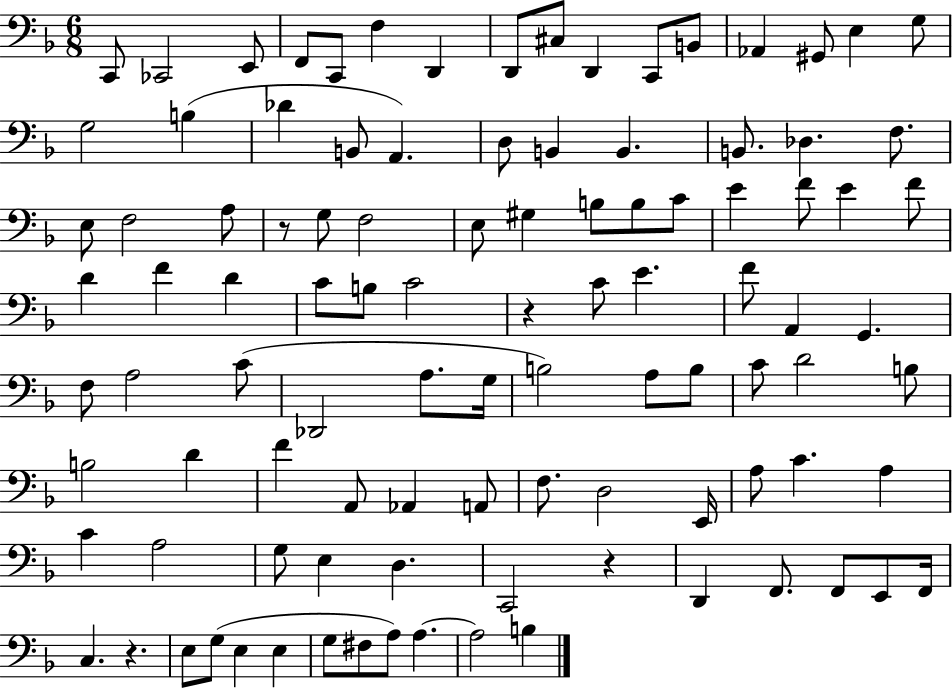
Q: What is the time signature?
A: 6/8